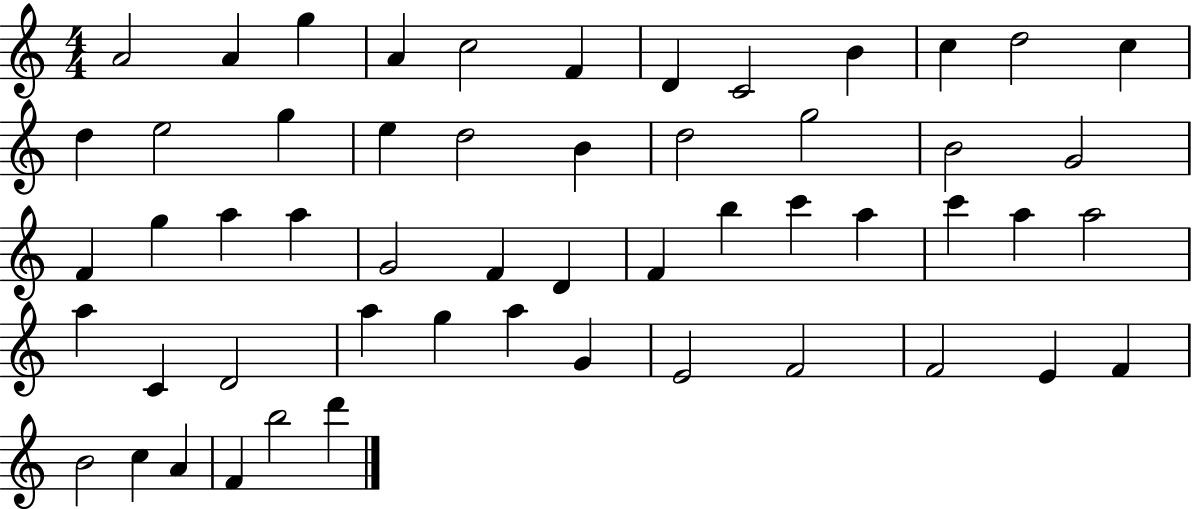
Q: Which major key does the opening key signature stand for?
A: C major